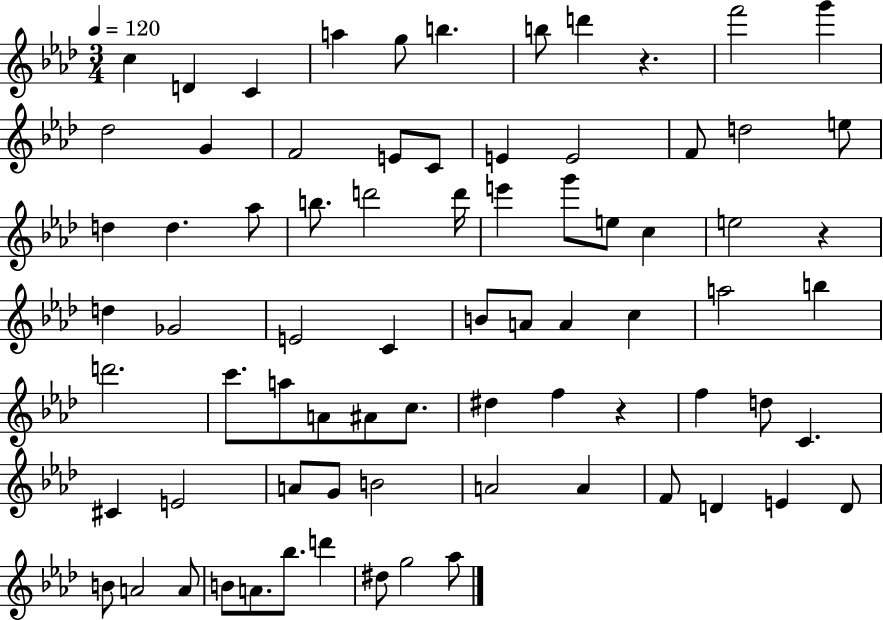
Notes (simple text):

C5/q D4/q C4/q A5/q G5/e B5/q. B5/e D6/q R/q. F6/h G6/q Db5/h G4/q F4/h E4/e C4/e E4/q E4/h F4/e D5/h E5/e D5/q D5/q. Ab5/e B5/e. D6/h D6/s E6/q G6/e E5/e C5/q E5/h R/q D5/q Gb4/h E4/h C4/q B4/e A4/e A4/q C5/q A5/h B5/q D6/h. C6/e. A5/e A4/e A#4/e C5/e. D#5/q F5/q R/q F5/q D5/e C4/q. C#4/q E4/h A4/e G4/e B4/h A4/h A4/q F4/e D4/q E4/q D4/e B4/e A4/h A4/e B4/e A4/e. Bb5/e. D6/q D#5/e G5/h Ab5/e